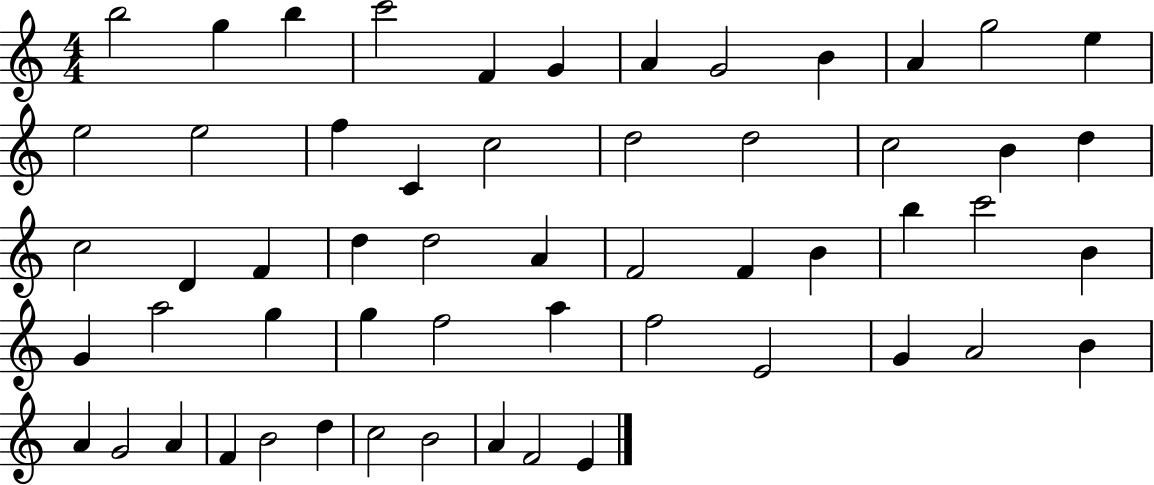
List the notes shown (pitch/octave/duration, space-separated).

B5/h G5/q B5/q C6/h F4/q G4/q A4/q G4/h B4/q A4/q G5/h E5/q E5/h E5/h F5/q C4/q C5/h D5/h D5/h C5/h B4/q D5/q C5/h D4/q F4/q D5/q D5/h A4/q F4/h F4/q B4/q B5/q C6/h B4/q G4/q A5/h G5/q G5/q F5/h A5/q F5/h E4/h G4/q A4/h B4/q A4/q G4/h A4/q F4/q B4/h D5/q C5/h B4/h A4/q F4/h E4/q